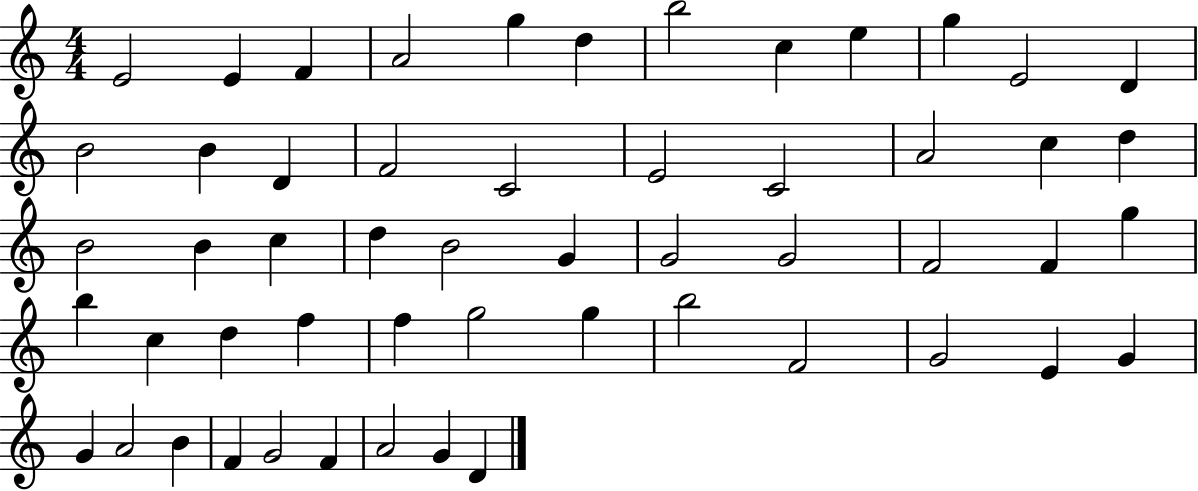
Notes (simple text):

E4/h E4/q F4/q A4/h G5/q D5/q B5/h C5/q E5/q G5/q E4/h D4/q B4/h B4/q D4/q F4/h C4/h E4/h C4/h A4/h C5/q D5/q B4/h B4/q C5/q D5/q B4/h G4/q G4/h G4/h F4/h F4/q G5/q B5/q C5/q D5/q F5/q F5/q G5/h G5/q B5/h F4/h G4/h E4/q G4/q G4/q A4/h B4/q F4/q G4/h F4/q A4/h G4/q D4/q